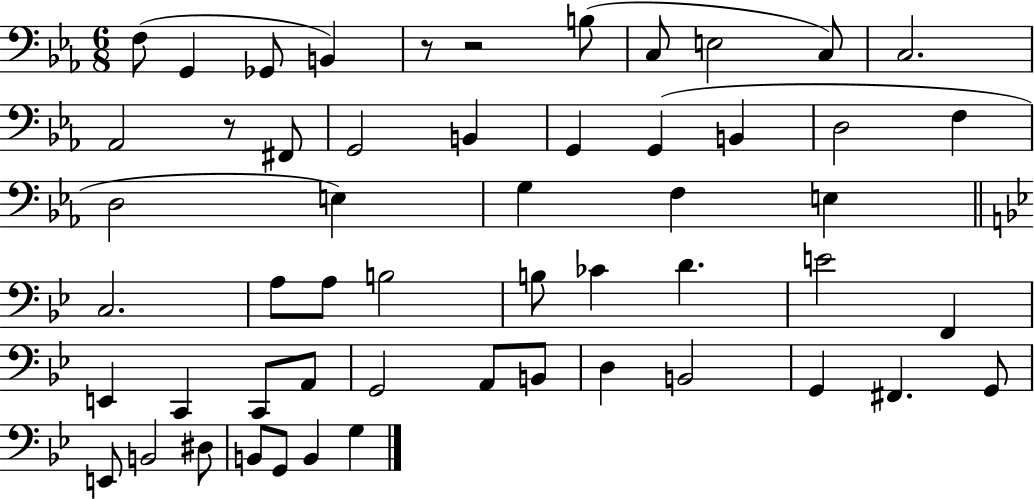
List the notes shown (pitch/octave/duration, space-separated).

F3/e G2/q Gb2/e B2/q R/e R/h B3/e C3/e E3/h C3/e C3/h. Ab2/h R/e F#2/e G2/h B2/q G2/q G2/q B2/q D3/h F3/q D3/h E3/q G3/q F3/q E3/q C3/h. A3/e A3/e B3/h B3/e Cb4/q D4/q. E4/h F2/q E2/q C2/q C2/e A2/e G2/h A2/e B2/e D3/q B2/h G2/q F#2/q. G2/e E2/e B2/h D#3/e B2/e G2/e B2/q G3/q